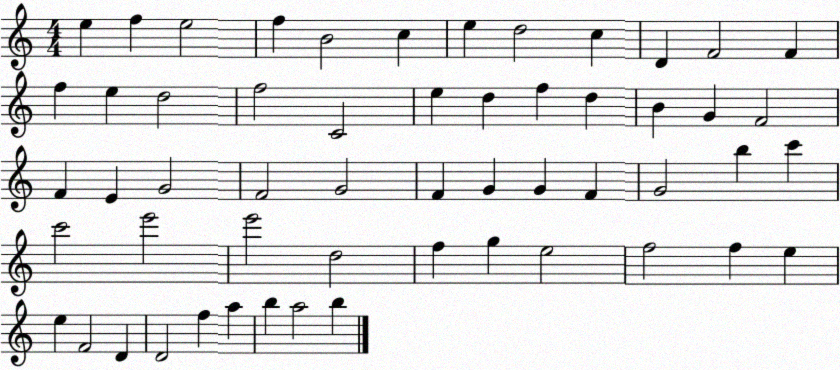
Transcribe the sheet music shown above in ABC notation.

X:1
T:
M:4/4
L:1/8
K:C
e2 f2 e4 | f2 B4 c2 | e2 d4 c2 | D2 F4 F2 |
f2 e2 d4 | f4 C4 | e2 d2 f2 d2 | B2 G2 F4 |
F2 E2 G4 | F4 G4 | F2 G2 G2 F2 | G4 b2 c'2 |
c'4 e'4 | e'4 d4 | f2 g2 e4 | f4 f2 e2 |
e2 F4 D2 | D4 f2 a2 | b2 a4 b2 |]